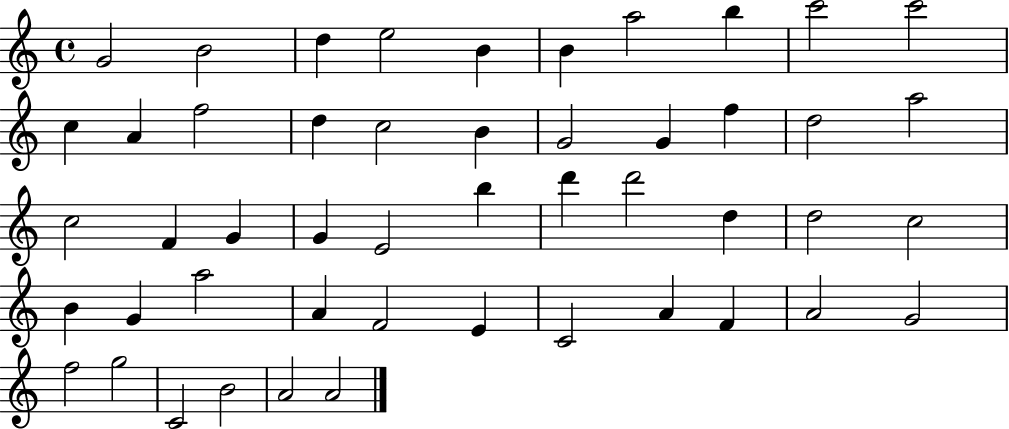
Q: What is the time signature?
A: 4/4